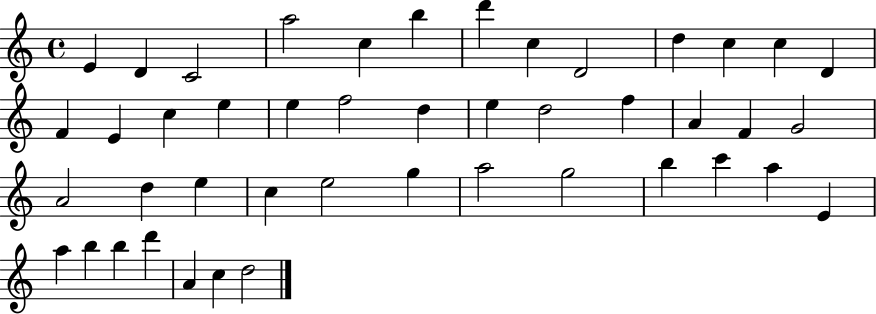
{
  \clef treble
  \time 4/4
  \defaultTimeSignature
  \key c \major
  e'4 d'4 c'2 | a''2 c''4 b''4 | d'''4 c''4 d'2 | d''4 c''4 c''4 d'4 | \break f'4 e'4 c''4 e''4 | e''4 f''2 d''4 | e''4 d''2 f''4 | a'4 f'4 g'2 | \break a'2 d''4 e''4 | c''4 e''2 g''4 | a''2 g''2 | b''4 c'''4 a''4 e'4 | \break a''4 b''4 b''4 d'''4 | a'4 c''4 d''2 | \bar "|."
}